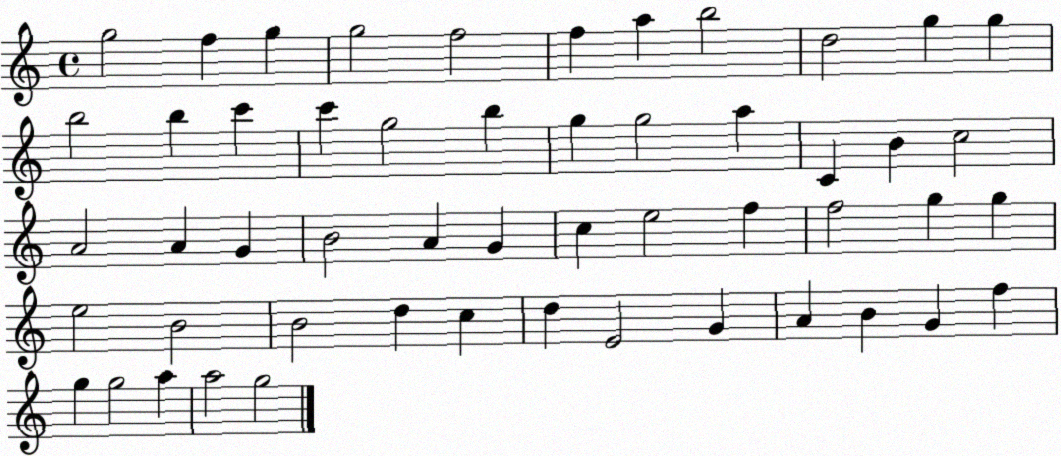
X:1
T:
M:C
L:1/8
K:C
g4 f2 g2 | g4 f4 | f2 a2 b4 | d4 g2 g2 |
b4 b2 c'2 | c'2 g4 b2 | g2 g4 a2 | C2 B2 c4 |
A4 A2 G2 | B4 A2 G2 | c2 e4 f2 | f4 g2 g2 |
e4 B4 | B4 d2 c2 | d2 E4 G2 | A2 B2 G2 f2 |
g2 g4 a2 | a4 g4 |]